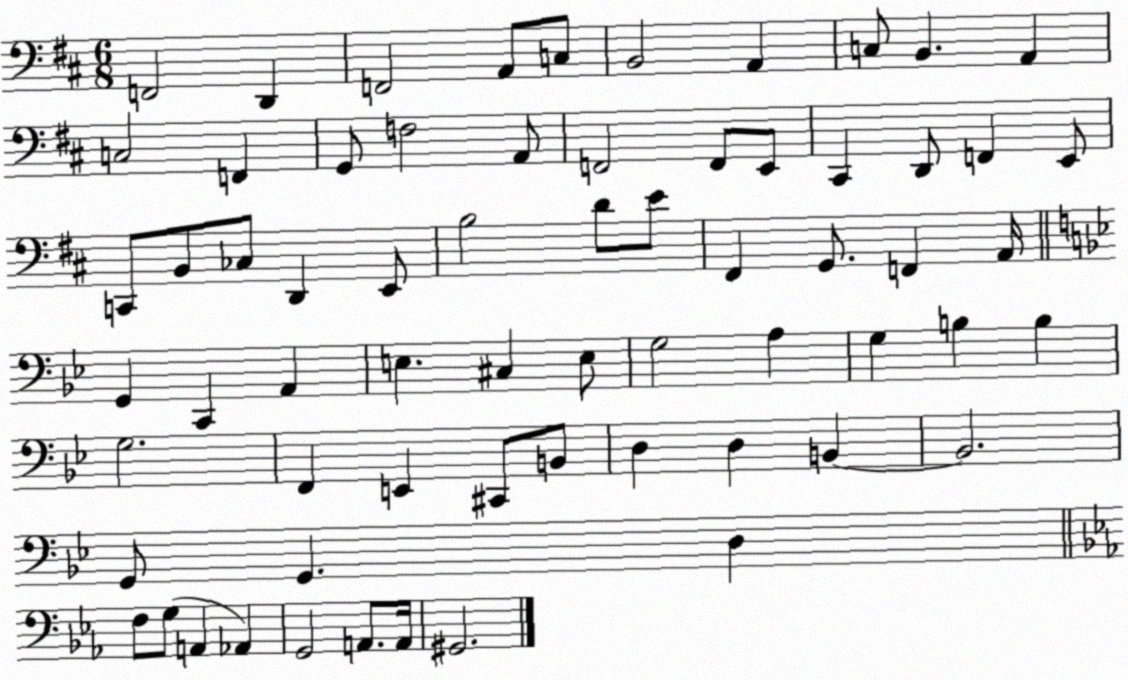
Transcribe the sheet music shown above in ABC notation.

X:1
T:
M:6/8
L:1/8
K:D clef=bass
=F,,4 D,,2 | =F,,4 A,, =C, | B,,4 A,,2 | =C, B,,3 A,,2 |
=C,4 =F,,2 | G,, =F,4 A,, | =F,,4 =F,, E,, | C,,2 D,, =F,,2 E,, |
=C,, B,, _C, D,,2 E,, | B,4 D E | F,,2 G,,3/2 =F,,2 A,,/2 ||
K:Bb clef=bass
G,,2 C,,2 A,,2 | =E,3 ^C,2 =E, | G,4 A,2 | G,2 =B,2 =B,2 |
G,6 | F,,2 =E,,2 ^C,, =B,, | D,2 D,2 =B,,2- | =B,,6 |
G,, G,,3 D,2 ||
K:Cm clef=bass
F, (G, =A,,2 _A,,2) | G,,4 =A,,3/2 =A,,/2 | ^G,,6 |]